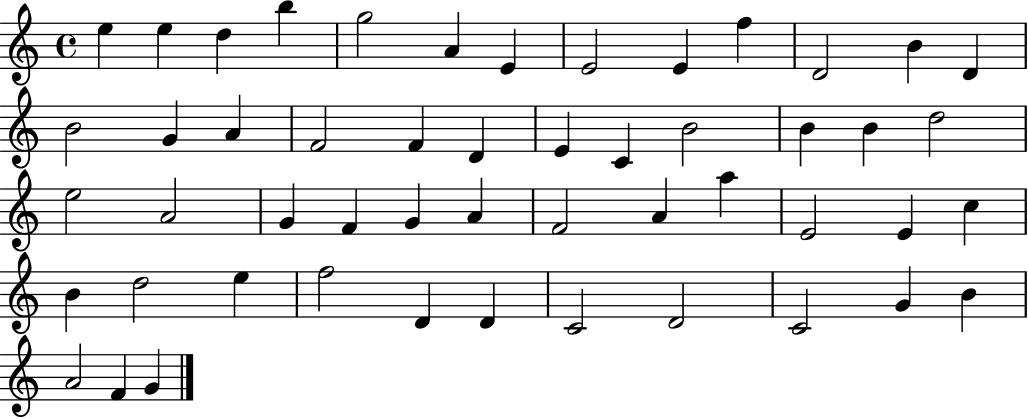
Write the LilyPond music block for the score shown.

{
  \clef treble
  \time 4/4
  \defaultTimeSignature
  \key c \major
  e''4 e''4 d''4 b''4 | g''2 a'4 e'4 | e'2 e'4 f''4 | d'2 b'4 d'4 | \break b'2 g'4 a'4 | f'2 f'4 d'4 | e'4 c'4 b'2 | b'4 b'4 d''2 | \break e''2 a'2 | g'4 f'4 g'4 a'4 | f'2 a'4 a''4 | e'2 e'4 c''4 | \break b'4 d''2 e''4 | f''2 d'4 d'4 | c'2 d'2 | c'2 g'4 b'4 | \break a'2 f'4 g'4 | \bar "|."
}